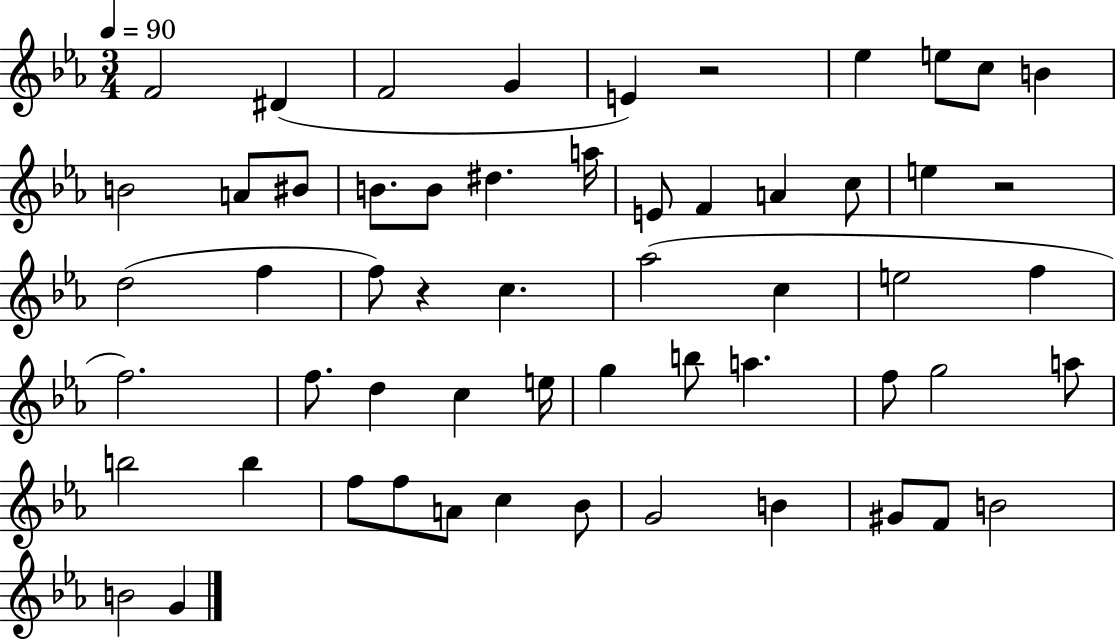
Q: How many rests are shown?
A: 3